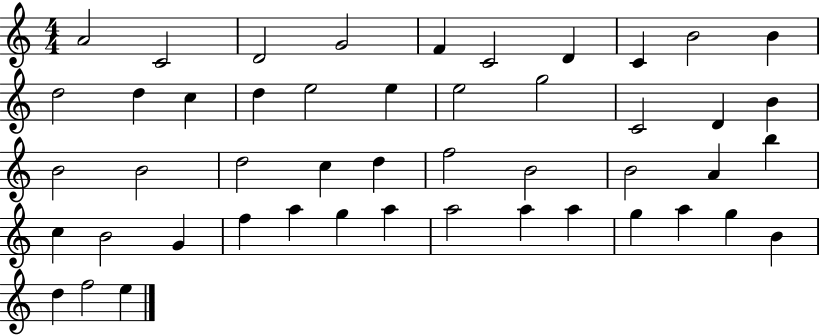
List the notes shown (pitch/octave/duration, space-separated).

A4/h C4/h D4/h G4/h F4/q C4/h D4/q C4/q B4/h B4/q D5/h D5/q C5/q D5/q E5/h E5/q E5/h G5/h C4/h D4/q B4/q B4/h B4/h D5/h C5/q D5/q F5/h B4/h B4/h A4/q B5/q C5/q B4/h G4/q F5/q A5/q G5/q A5/q A5/h A5/q A5/q G5/q A5/q G5/q B4/q D5/q F5/h E5/q